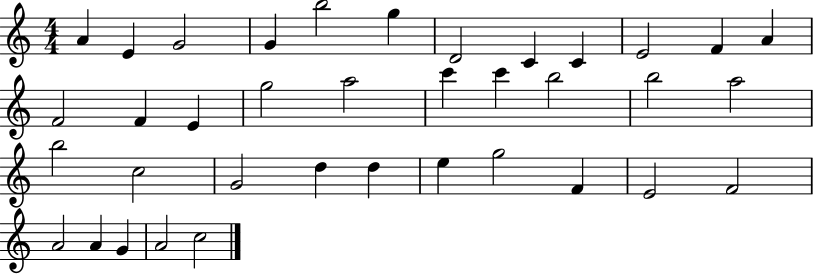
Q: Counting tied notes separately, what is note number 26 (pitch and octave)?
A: D5